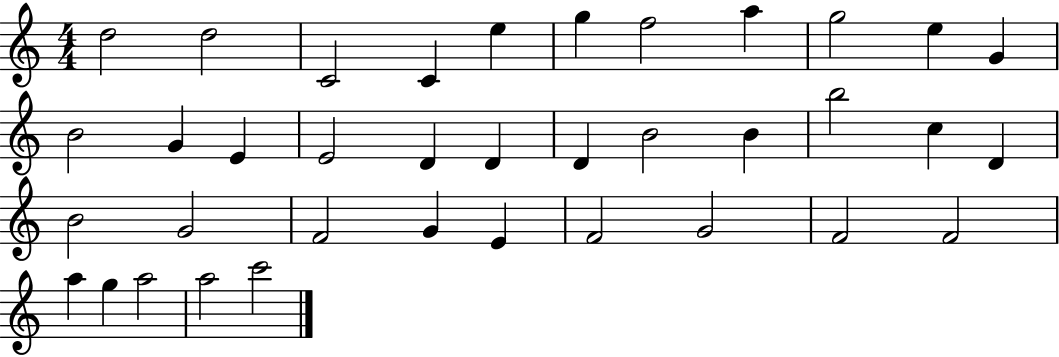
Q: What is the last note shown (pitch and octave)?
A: C6